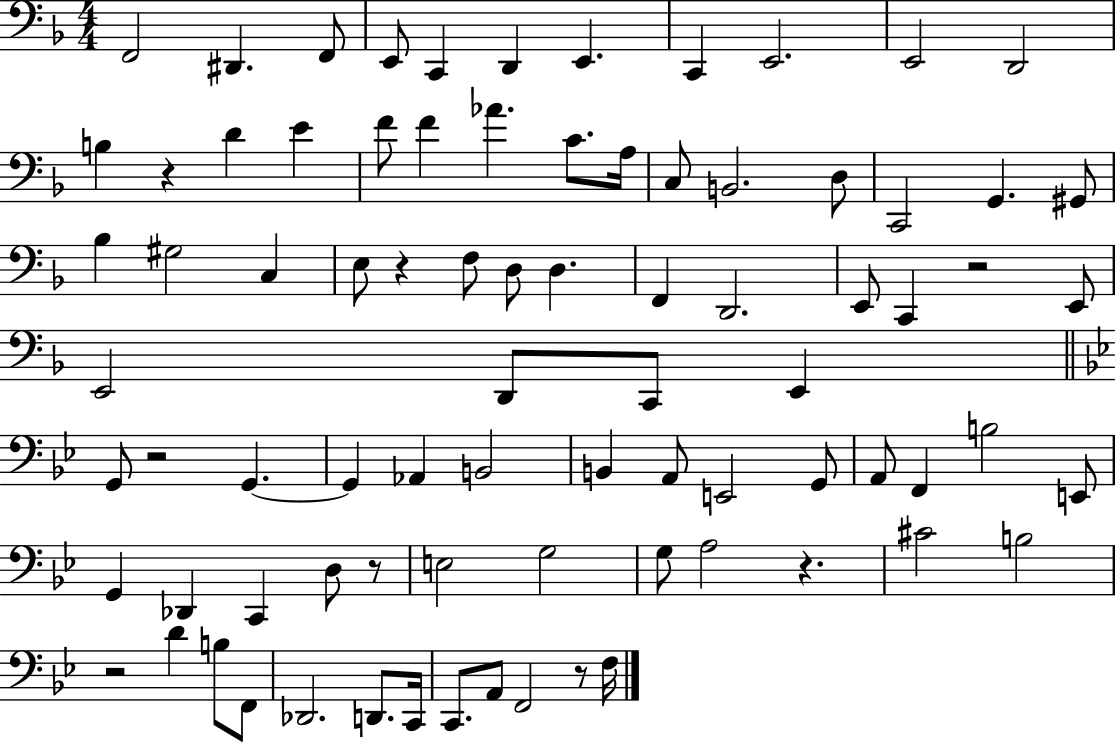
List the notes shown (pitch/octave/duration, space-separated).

F2/h D#2/q. F2/e E2/e C2/q D2/q E2/q. C2/q E2/h. E2/h D2/h B3/q R/q D4/q E4/q F4/e F4/q Ab4/q. C4/e. A3/s C3/e B2/h. D3/e C2/h G2/q. G#2/e Bb3/q G#3/h C3/q E3/e R/q F3/e D3/e D3/q. F2/q D2/h. E2/e C2/q R/h E2/e E2/h D2/e C2/e E2/q G2/e R/h G2/q. G2/q Ab2/q B2/h B2/q A2/e E2/h G2/e A2/e F2/q B3/h E2/e G2/q Db2/q C2/q D3/e R/e E3/h G3/h G3/e A3/h R/q. C#4/h B3/h R/h D4/q B3/e F2/e Db2/h. D2/e. C2/s C2/e. A2/e F2/h R/e F3/s